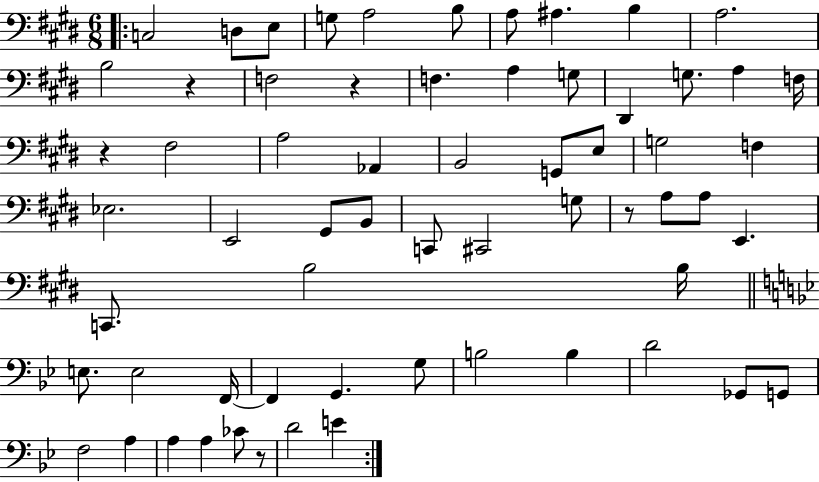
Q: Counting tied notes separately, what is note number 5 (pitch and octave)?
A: A3